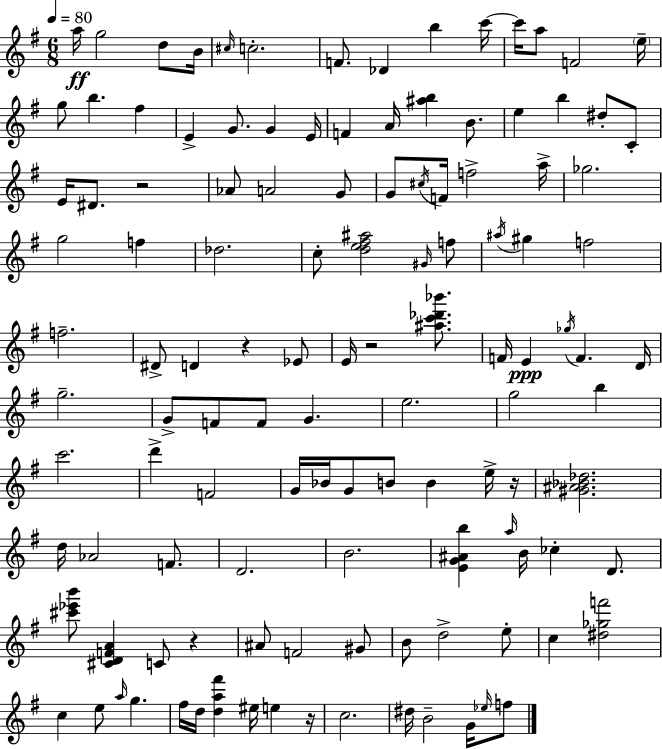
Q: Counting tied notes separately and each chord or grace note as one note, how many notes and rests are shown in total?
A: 121